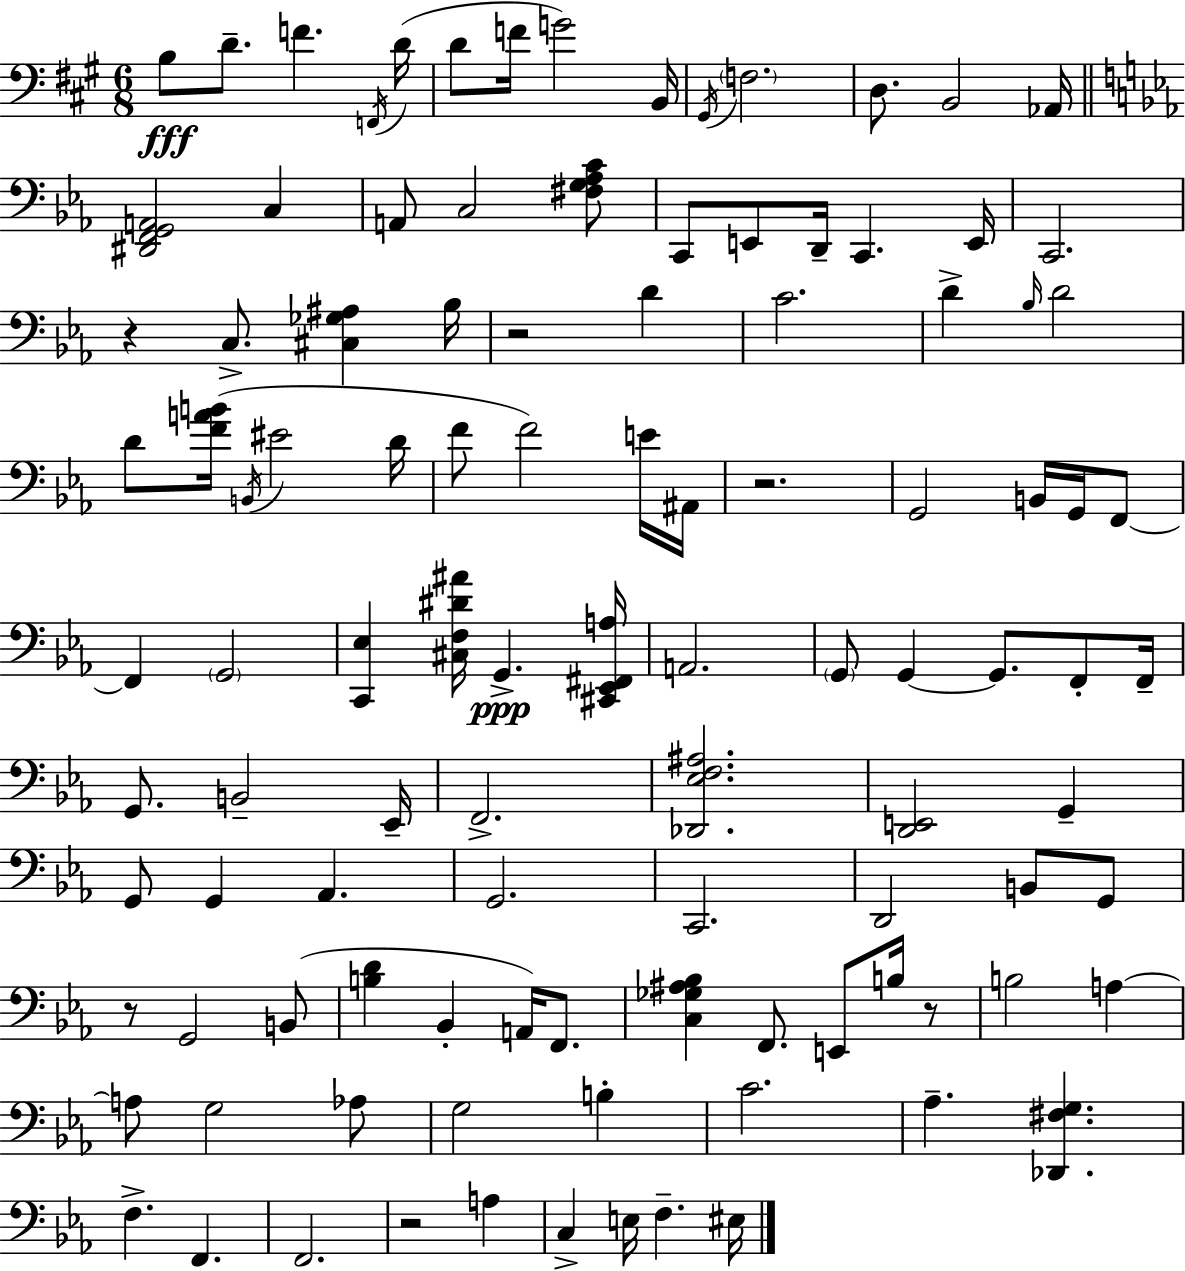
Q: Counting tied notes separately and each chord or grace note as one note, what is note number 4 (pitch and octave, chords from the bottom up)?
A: F2